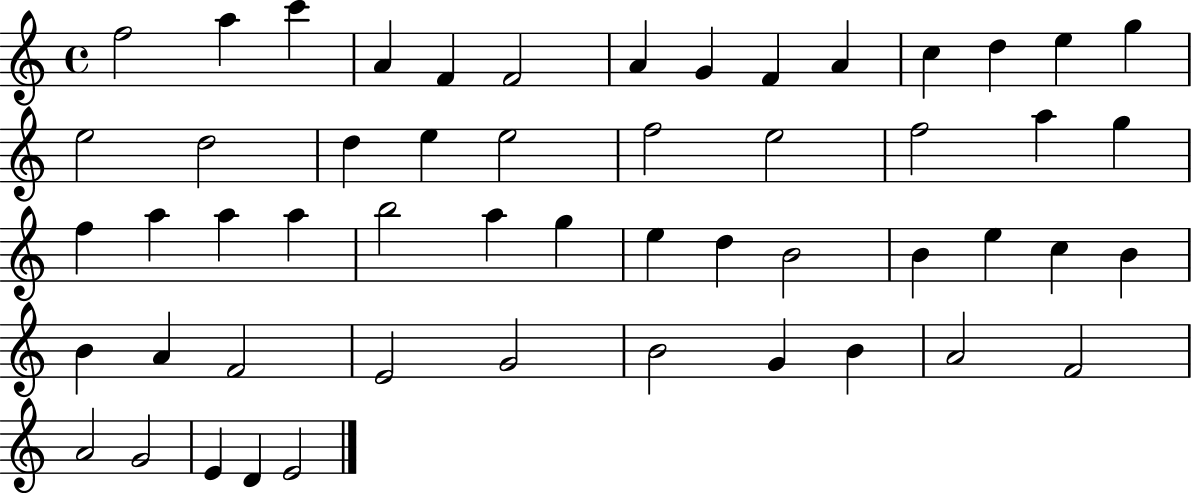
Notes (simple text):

F5/h A5/q C6/q A4/q F4/q F4/h A4/q G4/q F4/q A4/q C5/q D5/q E5/q G5/q E5/h D5/h D5/q E5/q E5/h F5/h E5/h F5/h A5/q G5/q F5/q A5/q A5/q A5/q B5/h A5/q G5/q E5/q D5/q B4/h B4/q E5/q C5/q B4/q B4/q A4/q F4/h E4/h G4/h B4/h G4/q B4/q A4/h F4/h A4/h G4/h E4/q D4/q E4/h